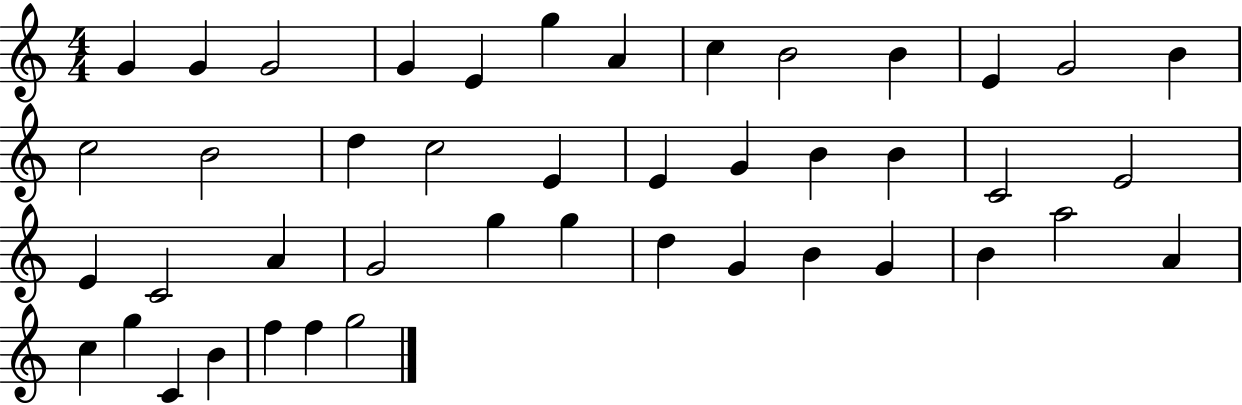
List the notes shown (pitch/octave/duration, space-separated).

G4/q G4/q G4/h G4/q E4/q G5/q A4/q C5/q B4/h B4/q E4/q G4/h B4/q C5/h B4/h D5/q C5/h E4/q E4/q G4/q B4/q B4/q C4/h E4/h E4/q C4/h A4/q G4/h G5/q G5/q D5/q G4/q B4/q G4/q B4/q A5/h A4/q C5/q G5/q C4/q B4/q F5/q F5/q G5/h